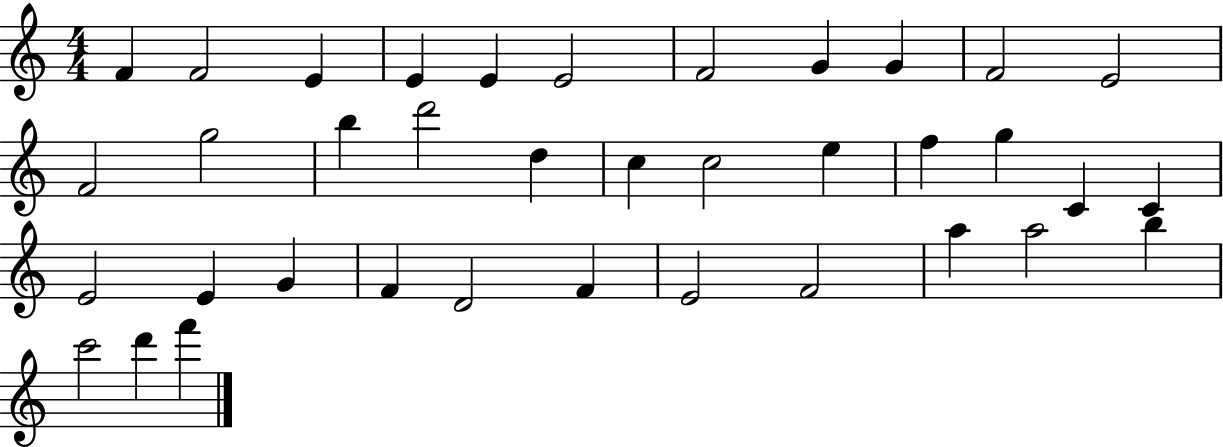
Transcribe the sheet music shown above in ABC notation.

X:1
T:
M:4/4
L:1/8
K:C
F2 F4 E2 | E2 E2 E4 | F4 G2 G2 | F4 E4 |
F4 g4 | b2 d'4 d2 | c2 c4 e2 | f2 g2 C2 C2 |
E4 E2 G2 | F2 D4 F2 | E4 F4 | a2 a4 b2 |
c'4 d'2 f'2 |]